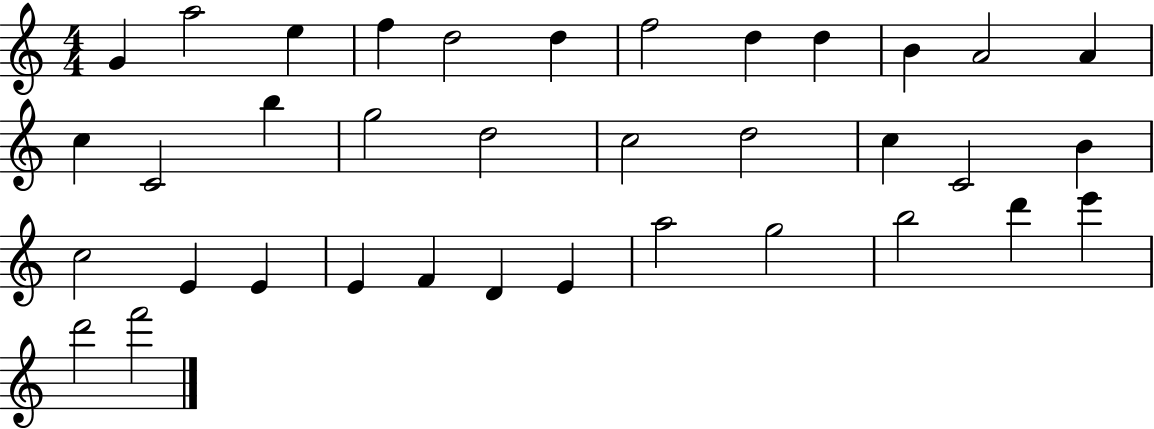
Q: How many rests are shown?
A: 0